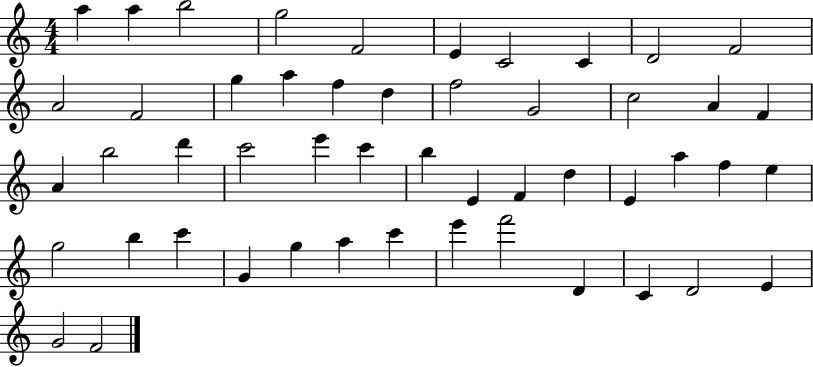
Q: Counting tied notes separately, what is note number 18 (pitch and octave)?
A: G4